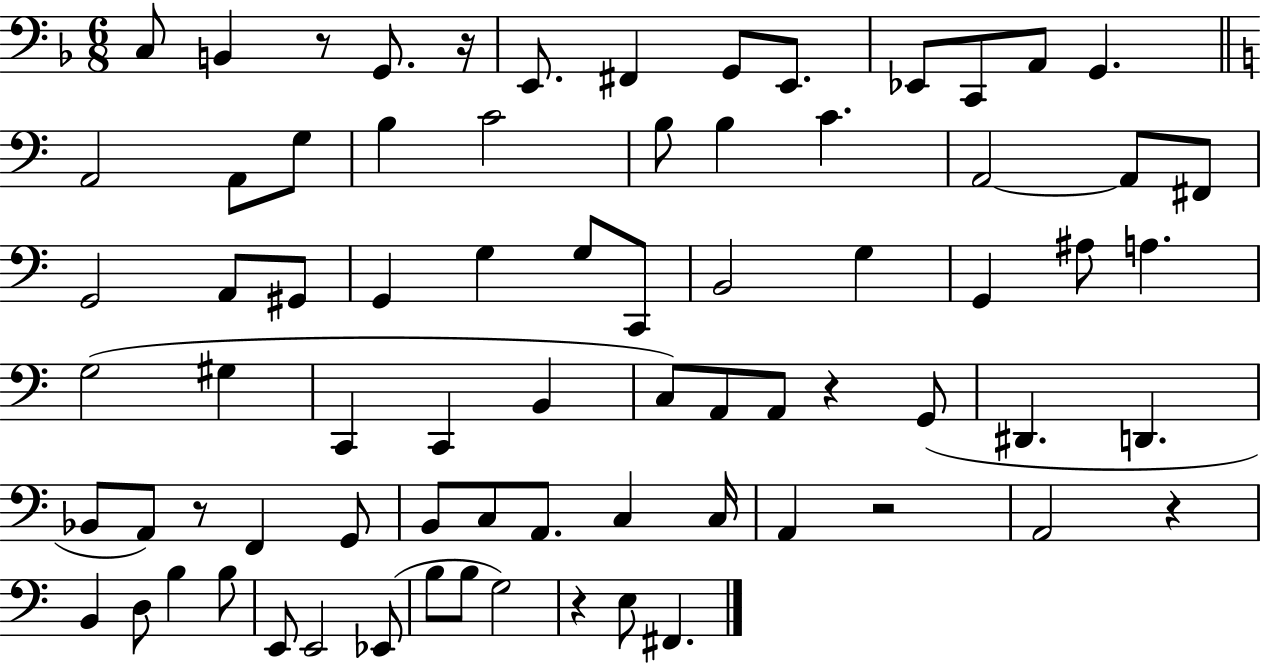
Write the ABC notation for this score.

X:1
T:
M:6/8
L:1/8
K:F clef=bass
C, =B,,2 z G,,3/2 z/2 | E,,3/2 ^F,,2 G,, E,,3/2 | _E,, C,, A,, G,,3 ||
K:Am clef=bass
A,,4 A,, G, | B,2 C4 | B, B,2 C3 | A,,4- A,, ^F,, |
G,,4 A,, ^G,, | G,,2 G,2 G, C,, | B,,4 G,2 | G,,2 ^A, =A,3 |
(G,4 ^G,2 | C,,2 C,,2 B,,2 | C,) A,, A,, z2 (G,, | ^D,,3 =D,,3 |
_B,, A,,) z F,,2 G,, | B,, C, A,,3/2 C,2 C,/2 | A,,2 z4 | A,,4 z2 |
B,,2 D, B,2 B, | E,, E,,4 (_E,, | B, B, G,4) | z2 E, ^F,,3 |]